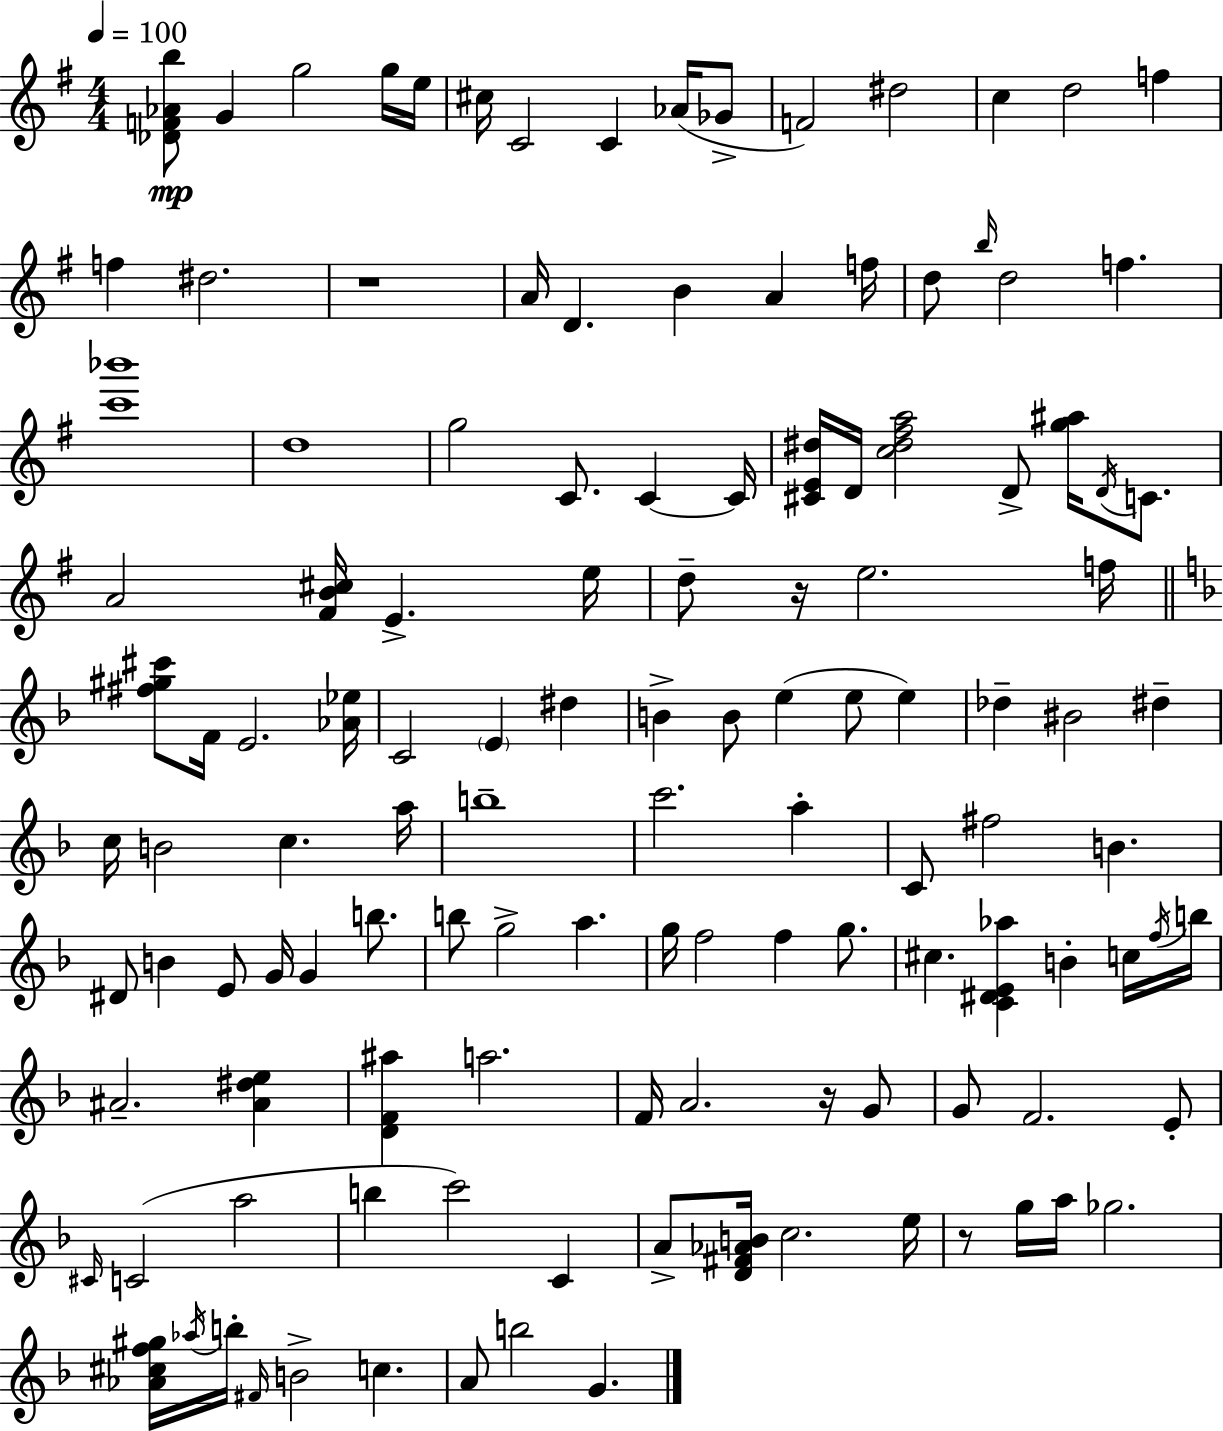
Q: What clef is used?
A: treble